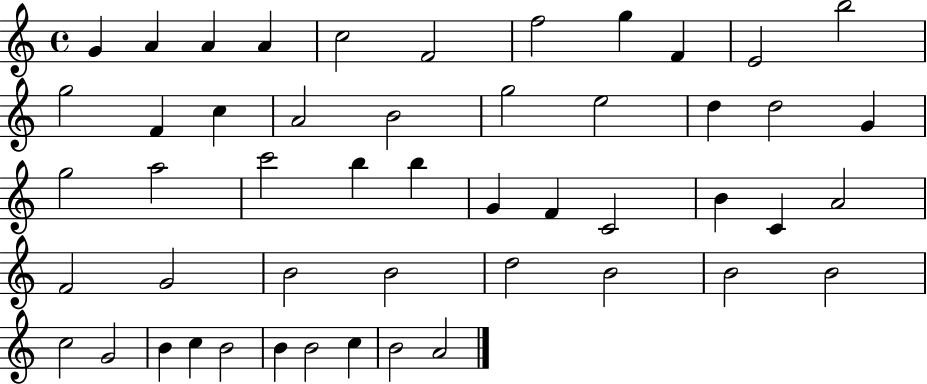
X:1
T:
M:C
L:1/8
K:C
G2 A2 A2 A2 | c4 F4 | f4 g2 F2 | E4 b4 |
g4 F2 c2 | A4 B4 | g4 e4 | d2 d4 G2 |
g4 a4 | c'4 b2 b2 | G2 F2 C4 | B2 C2 A4 |
F4 G4 | B4 B4 | d4 B4 | B4 B4 |
c4 G4 | B2 c2 B4 | B2 B4 c2 | B4 A4 |]